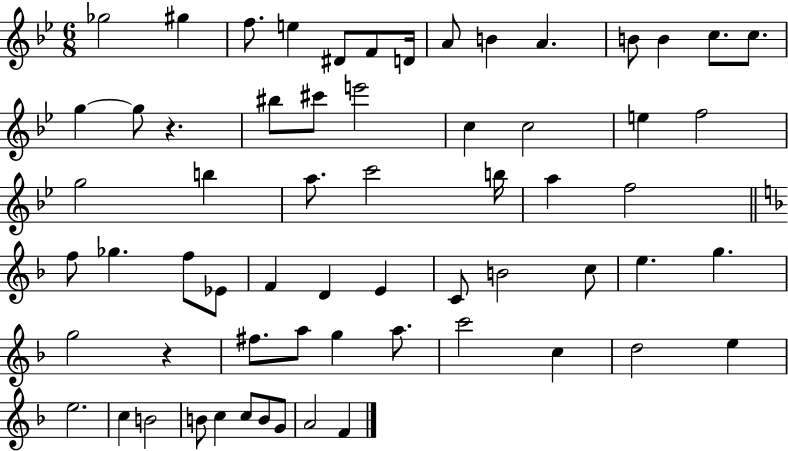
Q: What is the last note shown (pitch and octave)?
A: F4